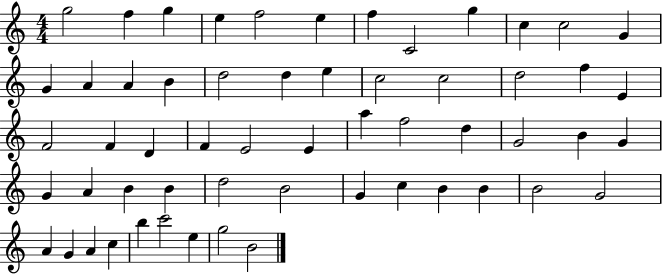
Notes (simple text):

G5/h F5/q G5/q E5/q F5/h E5/q F5/q C4/h G5/q C5/q C5/h G4/q G4/q A4/q A4/q B4/q D5/h D5/q E5/q C5/h C5/h D5/h F5/q E4/q F4/h F4/q D4/q F4/q E4/h E4/q A5/q F5/h D5/q G4/h B4/q G4/q G4/q A4/q B4/q B4/q D5/h B4/h G4/q C5/q B4/q B4/q B4/h G4/h A4/q G4/q A4/q C5/q B5/q C6/h E5/q G5/h B4/h